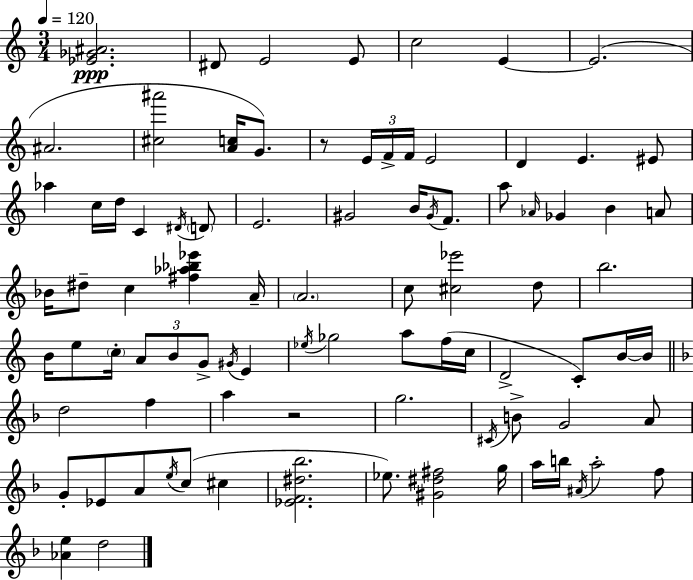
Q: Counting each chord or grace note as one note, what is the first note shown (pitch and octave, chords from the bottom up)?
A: [Eb4,Gb4,A#4]